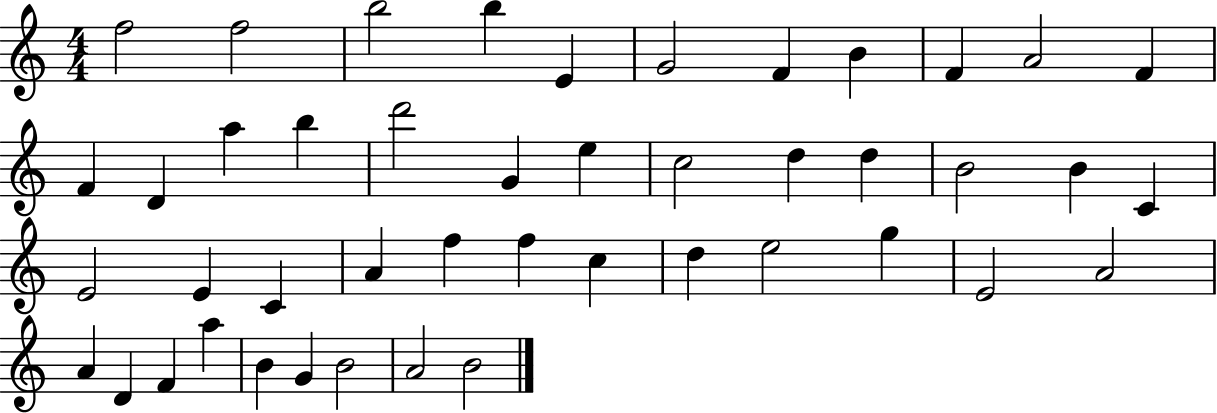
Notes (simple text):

F5/h F5/h B5/h B5/q E4/q G4/h F4/q B4/q F4/q A4/h F4/q F4/q D4/q A5/q B5/q D6/h G4/q E5/q C5/h D5/q D5/q B4/h B4/q C4/q E4/h E4/q C4/q A4/q F5/q F5/q C5/q D5/q E5/h G5/q E4/h A4/h A4/q D4/q F4/q A5/q B4/q G4/q B4/h A4/h B4/h